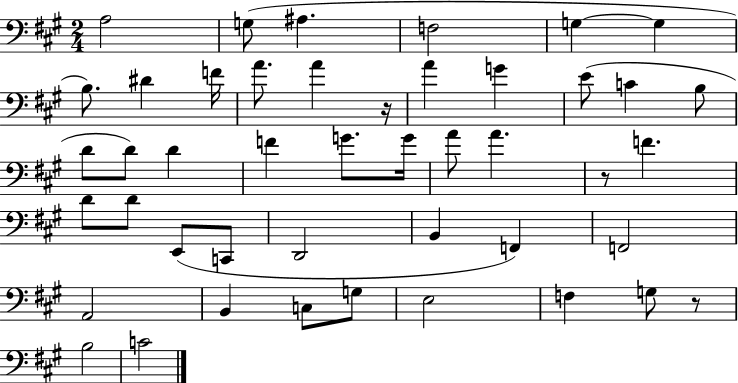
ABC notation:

X:1
T:
M:2/4
L:1/8
K:A clef=bass
A,4 | (=G, ^A,3 | =F,4 | =G,2- =G,2 |
B,3/2) ^D2 =F/2 | A3/2 A2 z/2 | A2 =G2 | (E =C2 B, |
D D) D2 | =F2 =G3/2 =G/2 | A A3 | z =F3 |
D D (E,, =C,, | D,,4 | B,,2 =F,,2) | =F,,4 |
A,,4 | B,,2 =C, =G, | E,4 | =F,2 =G, z |
B,4 | =C4 |]